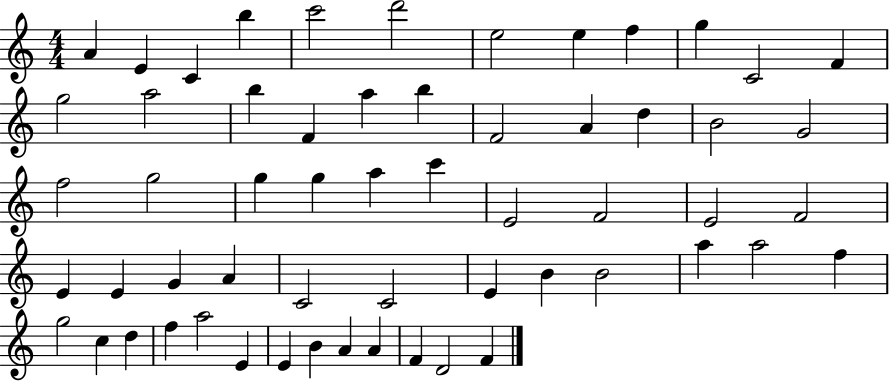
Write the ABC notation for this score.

X:1
T:
M:4/4
L:1/8
K:C
A2 E2 C2 b2 | c'4 d'4 | e4 e2 f2 | g2 C4 F2 |
g4 a4 | b2 F2 a2 b2 | F4 A2 d2 | B4 G4 |
f4 g4 | g2 g2 a2 c'2 | E4 F4 | E4 F4 |
E2 E2 G2 A2 | C4 C4 | E2 B2 B4 | a2 a4 f2 |
g4 c2 d2 | f2 a4 E2 | E2 B2 A2 A2 | F2 D4 F2 |]